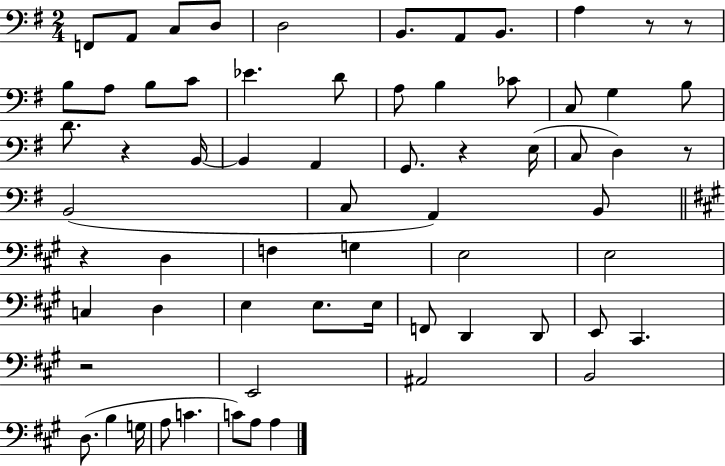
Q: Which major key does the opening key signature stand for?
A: G major